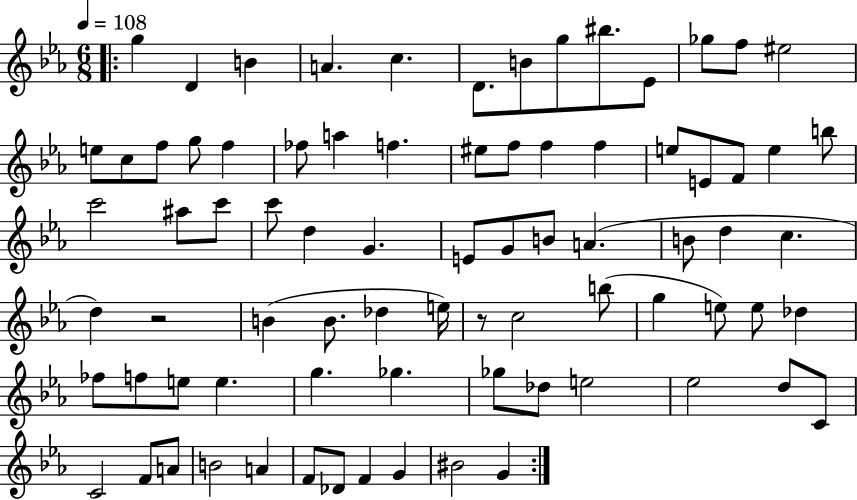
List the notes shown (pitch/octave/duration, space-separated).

G5/q D4/q B4/q A4/q. C5/q. D4/e. B4/e G5/e B#5/e. Eb4/e Gb5/e F5/e E#5/h E5/e C5/e F5/e G5/e F5/q Fb5/e A5/q F5/q. E#5/e F5/e F5/q F5/q E5/e E4/e F4/e E5/q B5/e C6/h A#5/e C6/e C6/e D5/q G4/q. E4/e G4/e B4/e A4/q. B4/e D5/q C5/q. D5/q R/h B4/q B4/e. Db5/q E5/s R/e C5/h B5/e G5/q E5/e E5/e Db5/q Fb5/e F5/e E5/e E5/q. G5/q. Gb5/q. Gb5/e Db5/e E5/h Eb5/h D5/e C4/e C4/h F4/e A4/e B4/h A4/q F4/e Db4/e F4/q G4/q B#4/h G4/q